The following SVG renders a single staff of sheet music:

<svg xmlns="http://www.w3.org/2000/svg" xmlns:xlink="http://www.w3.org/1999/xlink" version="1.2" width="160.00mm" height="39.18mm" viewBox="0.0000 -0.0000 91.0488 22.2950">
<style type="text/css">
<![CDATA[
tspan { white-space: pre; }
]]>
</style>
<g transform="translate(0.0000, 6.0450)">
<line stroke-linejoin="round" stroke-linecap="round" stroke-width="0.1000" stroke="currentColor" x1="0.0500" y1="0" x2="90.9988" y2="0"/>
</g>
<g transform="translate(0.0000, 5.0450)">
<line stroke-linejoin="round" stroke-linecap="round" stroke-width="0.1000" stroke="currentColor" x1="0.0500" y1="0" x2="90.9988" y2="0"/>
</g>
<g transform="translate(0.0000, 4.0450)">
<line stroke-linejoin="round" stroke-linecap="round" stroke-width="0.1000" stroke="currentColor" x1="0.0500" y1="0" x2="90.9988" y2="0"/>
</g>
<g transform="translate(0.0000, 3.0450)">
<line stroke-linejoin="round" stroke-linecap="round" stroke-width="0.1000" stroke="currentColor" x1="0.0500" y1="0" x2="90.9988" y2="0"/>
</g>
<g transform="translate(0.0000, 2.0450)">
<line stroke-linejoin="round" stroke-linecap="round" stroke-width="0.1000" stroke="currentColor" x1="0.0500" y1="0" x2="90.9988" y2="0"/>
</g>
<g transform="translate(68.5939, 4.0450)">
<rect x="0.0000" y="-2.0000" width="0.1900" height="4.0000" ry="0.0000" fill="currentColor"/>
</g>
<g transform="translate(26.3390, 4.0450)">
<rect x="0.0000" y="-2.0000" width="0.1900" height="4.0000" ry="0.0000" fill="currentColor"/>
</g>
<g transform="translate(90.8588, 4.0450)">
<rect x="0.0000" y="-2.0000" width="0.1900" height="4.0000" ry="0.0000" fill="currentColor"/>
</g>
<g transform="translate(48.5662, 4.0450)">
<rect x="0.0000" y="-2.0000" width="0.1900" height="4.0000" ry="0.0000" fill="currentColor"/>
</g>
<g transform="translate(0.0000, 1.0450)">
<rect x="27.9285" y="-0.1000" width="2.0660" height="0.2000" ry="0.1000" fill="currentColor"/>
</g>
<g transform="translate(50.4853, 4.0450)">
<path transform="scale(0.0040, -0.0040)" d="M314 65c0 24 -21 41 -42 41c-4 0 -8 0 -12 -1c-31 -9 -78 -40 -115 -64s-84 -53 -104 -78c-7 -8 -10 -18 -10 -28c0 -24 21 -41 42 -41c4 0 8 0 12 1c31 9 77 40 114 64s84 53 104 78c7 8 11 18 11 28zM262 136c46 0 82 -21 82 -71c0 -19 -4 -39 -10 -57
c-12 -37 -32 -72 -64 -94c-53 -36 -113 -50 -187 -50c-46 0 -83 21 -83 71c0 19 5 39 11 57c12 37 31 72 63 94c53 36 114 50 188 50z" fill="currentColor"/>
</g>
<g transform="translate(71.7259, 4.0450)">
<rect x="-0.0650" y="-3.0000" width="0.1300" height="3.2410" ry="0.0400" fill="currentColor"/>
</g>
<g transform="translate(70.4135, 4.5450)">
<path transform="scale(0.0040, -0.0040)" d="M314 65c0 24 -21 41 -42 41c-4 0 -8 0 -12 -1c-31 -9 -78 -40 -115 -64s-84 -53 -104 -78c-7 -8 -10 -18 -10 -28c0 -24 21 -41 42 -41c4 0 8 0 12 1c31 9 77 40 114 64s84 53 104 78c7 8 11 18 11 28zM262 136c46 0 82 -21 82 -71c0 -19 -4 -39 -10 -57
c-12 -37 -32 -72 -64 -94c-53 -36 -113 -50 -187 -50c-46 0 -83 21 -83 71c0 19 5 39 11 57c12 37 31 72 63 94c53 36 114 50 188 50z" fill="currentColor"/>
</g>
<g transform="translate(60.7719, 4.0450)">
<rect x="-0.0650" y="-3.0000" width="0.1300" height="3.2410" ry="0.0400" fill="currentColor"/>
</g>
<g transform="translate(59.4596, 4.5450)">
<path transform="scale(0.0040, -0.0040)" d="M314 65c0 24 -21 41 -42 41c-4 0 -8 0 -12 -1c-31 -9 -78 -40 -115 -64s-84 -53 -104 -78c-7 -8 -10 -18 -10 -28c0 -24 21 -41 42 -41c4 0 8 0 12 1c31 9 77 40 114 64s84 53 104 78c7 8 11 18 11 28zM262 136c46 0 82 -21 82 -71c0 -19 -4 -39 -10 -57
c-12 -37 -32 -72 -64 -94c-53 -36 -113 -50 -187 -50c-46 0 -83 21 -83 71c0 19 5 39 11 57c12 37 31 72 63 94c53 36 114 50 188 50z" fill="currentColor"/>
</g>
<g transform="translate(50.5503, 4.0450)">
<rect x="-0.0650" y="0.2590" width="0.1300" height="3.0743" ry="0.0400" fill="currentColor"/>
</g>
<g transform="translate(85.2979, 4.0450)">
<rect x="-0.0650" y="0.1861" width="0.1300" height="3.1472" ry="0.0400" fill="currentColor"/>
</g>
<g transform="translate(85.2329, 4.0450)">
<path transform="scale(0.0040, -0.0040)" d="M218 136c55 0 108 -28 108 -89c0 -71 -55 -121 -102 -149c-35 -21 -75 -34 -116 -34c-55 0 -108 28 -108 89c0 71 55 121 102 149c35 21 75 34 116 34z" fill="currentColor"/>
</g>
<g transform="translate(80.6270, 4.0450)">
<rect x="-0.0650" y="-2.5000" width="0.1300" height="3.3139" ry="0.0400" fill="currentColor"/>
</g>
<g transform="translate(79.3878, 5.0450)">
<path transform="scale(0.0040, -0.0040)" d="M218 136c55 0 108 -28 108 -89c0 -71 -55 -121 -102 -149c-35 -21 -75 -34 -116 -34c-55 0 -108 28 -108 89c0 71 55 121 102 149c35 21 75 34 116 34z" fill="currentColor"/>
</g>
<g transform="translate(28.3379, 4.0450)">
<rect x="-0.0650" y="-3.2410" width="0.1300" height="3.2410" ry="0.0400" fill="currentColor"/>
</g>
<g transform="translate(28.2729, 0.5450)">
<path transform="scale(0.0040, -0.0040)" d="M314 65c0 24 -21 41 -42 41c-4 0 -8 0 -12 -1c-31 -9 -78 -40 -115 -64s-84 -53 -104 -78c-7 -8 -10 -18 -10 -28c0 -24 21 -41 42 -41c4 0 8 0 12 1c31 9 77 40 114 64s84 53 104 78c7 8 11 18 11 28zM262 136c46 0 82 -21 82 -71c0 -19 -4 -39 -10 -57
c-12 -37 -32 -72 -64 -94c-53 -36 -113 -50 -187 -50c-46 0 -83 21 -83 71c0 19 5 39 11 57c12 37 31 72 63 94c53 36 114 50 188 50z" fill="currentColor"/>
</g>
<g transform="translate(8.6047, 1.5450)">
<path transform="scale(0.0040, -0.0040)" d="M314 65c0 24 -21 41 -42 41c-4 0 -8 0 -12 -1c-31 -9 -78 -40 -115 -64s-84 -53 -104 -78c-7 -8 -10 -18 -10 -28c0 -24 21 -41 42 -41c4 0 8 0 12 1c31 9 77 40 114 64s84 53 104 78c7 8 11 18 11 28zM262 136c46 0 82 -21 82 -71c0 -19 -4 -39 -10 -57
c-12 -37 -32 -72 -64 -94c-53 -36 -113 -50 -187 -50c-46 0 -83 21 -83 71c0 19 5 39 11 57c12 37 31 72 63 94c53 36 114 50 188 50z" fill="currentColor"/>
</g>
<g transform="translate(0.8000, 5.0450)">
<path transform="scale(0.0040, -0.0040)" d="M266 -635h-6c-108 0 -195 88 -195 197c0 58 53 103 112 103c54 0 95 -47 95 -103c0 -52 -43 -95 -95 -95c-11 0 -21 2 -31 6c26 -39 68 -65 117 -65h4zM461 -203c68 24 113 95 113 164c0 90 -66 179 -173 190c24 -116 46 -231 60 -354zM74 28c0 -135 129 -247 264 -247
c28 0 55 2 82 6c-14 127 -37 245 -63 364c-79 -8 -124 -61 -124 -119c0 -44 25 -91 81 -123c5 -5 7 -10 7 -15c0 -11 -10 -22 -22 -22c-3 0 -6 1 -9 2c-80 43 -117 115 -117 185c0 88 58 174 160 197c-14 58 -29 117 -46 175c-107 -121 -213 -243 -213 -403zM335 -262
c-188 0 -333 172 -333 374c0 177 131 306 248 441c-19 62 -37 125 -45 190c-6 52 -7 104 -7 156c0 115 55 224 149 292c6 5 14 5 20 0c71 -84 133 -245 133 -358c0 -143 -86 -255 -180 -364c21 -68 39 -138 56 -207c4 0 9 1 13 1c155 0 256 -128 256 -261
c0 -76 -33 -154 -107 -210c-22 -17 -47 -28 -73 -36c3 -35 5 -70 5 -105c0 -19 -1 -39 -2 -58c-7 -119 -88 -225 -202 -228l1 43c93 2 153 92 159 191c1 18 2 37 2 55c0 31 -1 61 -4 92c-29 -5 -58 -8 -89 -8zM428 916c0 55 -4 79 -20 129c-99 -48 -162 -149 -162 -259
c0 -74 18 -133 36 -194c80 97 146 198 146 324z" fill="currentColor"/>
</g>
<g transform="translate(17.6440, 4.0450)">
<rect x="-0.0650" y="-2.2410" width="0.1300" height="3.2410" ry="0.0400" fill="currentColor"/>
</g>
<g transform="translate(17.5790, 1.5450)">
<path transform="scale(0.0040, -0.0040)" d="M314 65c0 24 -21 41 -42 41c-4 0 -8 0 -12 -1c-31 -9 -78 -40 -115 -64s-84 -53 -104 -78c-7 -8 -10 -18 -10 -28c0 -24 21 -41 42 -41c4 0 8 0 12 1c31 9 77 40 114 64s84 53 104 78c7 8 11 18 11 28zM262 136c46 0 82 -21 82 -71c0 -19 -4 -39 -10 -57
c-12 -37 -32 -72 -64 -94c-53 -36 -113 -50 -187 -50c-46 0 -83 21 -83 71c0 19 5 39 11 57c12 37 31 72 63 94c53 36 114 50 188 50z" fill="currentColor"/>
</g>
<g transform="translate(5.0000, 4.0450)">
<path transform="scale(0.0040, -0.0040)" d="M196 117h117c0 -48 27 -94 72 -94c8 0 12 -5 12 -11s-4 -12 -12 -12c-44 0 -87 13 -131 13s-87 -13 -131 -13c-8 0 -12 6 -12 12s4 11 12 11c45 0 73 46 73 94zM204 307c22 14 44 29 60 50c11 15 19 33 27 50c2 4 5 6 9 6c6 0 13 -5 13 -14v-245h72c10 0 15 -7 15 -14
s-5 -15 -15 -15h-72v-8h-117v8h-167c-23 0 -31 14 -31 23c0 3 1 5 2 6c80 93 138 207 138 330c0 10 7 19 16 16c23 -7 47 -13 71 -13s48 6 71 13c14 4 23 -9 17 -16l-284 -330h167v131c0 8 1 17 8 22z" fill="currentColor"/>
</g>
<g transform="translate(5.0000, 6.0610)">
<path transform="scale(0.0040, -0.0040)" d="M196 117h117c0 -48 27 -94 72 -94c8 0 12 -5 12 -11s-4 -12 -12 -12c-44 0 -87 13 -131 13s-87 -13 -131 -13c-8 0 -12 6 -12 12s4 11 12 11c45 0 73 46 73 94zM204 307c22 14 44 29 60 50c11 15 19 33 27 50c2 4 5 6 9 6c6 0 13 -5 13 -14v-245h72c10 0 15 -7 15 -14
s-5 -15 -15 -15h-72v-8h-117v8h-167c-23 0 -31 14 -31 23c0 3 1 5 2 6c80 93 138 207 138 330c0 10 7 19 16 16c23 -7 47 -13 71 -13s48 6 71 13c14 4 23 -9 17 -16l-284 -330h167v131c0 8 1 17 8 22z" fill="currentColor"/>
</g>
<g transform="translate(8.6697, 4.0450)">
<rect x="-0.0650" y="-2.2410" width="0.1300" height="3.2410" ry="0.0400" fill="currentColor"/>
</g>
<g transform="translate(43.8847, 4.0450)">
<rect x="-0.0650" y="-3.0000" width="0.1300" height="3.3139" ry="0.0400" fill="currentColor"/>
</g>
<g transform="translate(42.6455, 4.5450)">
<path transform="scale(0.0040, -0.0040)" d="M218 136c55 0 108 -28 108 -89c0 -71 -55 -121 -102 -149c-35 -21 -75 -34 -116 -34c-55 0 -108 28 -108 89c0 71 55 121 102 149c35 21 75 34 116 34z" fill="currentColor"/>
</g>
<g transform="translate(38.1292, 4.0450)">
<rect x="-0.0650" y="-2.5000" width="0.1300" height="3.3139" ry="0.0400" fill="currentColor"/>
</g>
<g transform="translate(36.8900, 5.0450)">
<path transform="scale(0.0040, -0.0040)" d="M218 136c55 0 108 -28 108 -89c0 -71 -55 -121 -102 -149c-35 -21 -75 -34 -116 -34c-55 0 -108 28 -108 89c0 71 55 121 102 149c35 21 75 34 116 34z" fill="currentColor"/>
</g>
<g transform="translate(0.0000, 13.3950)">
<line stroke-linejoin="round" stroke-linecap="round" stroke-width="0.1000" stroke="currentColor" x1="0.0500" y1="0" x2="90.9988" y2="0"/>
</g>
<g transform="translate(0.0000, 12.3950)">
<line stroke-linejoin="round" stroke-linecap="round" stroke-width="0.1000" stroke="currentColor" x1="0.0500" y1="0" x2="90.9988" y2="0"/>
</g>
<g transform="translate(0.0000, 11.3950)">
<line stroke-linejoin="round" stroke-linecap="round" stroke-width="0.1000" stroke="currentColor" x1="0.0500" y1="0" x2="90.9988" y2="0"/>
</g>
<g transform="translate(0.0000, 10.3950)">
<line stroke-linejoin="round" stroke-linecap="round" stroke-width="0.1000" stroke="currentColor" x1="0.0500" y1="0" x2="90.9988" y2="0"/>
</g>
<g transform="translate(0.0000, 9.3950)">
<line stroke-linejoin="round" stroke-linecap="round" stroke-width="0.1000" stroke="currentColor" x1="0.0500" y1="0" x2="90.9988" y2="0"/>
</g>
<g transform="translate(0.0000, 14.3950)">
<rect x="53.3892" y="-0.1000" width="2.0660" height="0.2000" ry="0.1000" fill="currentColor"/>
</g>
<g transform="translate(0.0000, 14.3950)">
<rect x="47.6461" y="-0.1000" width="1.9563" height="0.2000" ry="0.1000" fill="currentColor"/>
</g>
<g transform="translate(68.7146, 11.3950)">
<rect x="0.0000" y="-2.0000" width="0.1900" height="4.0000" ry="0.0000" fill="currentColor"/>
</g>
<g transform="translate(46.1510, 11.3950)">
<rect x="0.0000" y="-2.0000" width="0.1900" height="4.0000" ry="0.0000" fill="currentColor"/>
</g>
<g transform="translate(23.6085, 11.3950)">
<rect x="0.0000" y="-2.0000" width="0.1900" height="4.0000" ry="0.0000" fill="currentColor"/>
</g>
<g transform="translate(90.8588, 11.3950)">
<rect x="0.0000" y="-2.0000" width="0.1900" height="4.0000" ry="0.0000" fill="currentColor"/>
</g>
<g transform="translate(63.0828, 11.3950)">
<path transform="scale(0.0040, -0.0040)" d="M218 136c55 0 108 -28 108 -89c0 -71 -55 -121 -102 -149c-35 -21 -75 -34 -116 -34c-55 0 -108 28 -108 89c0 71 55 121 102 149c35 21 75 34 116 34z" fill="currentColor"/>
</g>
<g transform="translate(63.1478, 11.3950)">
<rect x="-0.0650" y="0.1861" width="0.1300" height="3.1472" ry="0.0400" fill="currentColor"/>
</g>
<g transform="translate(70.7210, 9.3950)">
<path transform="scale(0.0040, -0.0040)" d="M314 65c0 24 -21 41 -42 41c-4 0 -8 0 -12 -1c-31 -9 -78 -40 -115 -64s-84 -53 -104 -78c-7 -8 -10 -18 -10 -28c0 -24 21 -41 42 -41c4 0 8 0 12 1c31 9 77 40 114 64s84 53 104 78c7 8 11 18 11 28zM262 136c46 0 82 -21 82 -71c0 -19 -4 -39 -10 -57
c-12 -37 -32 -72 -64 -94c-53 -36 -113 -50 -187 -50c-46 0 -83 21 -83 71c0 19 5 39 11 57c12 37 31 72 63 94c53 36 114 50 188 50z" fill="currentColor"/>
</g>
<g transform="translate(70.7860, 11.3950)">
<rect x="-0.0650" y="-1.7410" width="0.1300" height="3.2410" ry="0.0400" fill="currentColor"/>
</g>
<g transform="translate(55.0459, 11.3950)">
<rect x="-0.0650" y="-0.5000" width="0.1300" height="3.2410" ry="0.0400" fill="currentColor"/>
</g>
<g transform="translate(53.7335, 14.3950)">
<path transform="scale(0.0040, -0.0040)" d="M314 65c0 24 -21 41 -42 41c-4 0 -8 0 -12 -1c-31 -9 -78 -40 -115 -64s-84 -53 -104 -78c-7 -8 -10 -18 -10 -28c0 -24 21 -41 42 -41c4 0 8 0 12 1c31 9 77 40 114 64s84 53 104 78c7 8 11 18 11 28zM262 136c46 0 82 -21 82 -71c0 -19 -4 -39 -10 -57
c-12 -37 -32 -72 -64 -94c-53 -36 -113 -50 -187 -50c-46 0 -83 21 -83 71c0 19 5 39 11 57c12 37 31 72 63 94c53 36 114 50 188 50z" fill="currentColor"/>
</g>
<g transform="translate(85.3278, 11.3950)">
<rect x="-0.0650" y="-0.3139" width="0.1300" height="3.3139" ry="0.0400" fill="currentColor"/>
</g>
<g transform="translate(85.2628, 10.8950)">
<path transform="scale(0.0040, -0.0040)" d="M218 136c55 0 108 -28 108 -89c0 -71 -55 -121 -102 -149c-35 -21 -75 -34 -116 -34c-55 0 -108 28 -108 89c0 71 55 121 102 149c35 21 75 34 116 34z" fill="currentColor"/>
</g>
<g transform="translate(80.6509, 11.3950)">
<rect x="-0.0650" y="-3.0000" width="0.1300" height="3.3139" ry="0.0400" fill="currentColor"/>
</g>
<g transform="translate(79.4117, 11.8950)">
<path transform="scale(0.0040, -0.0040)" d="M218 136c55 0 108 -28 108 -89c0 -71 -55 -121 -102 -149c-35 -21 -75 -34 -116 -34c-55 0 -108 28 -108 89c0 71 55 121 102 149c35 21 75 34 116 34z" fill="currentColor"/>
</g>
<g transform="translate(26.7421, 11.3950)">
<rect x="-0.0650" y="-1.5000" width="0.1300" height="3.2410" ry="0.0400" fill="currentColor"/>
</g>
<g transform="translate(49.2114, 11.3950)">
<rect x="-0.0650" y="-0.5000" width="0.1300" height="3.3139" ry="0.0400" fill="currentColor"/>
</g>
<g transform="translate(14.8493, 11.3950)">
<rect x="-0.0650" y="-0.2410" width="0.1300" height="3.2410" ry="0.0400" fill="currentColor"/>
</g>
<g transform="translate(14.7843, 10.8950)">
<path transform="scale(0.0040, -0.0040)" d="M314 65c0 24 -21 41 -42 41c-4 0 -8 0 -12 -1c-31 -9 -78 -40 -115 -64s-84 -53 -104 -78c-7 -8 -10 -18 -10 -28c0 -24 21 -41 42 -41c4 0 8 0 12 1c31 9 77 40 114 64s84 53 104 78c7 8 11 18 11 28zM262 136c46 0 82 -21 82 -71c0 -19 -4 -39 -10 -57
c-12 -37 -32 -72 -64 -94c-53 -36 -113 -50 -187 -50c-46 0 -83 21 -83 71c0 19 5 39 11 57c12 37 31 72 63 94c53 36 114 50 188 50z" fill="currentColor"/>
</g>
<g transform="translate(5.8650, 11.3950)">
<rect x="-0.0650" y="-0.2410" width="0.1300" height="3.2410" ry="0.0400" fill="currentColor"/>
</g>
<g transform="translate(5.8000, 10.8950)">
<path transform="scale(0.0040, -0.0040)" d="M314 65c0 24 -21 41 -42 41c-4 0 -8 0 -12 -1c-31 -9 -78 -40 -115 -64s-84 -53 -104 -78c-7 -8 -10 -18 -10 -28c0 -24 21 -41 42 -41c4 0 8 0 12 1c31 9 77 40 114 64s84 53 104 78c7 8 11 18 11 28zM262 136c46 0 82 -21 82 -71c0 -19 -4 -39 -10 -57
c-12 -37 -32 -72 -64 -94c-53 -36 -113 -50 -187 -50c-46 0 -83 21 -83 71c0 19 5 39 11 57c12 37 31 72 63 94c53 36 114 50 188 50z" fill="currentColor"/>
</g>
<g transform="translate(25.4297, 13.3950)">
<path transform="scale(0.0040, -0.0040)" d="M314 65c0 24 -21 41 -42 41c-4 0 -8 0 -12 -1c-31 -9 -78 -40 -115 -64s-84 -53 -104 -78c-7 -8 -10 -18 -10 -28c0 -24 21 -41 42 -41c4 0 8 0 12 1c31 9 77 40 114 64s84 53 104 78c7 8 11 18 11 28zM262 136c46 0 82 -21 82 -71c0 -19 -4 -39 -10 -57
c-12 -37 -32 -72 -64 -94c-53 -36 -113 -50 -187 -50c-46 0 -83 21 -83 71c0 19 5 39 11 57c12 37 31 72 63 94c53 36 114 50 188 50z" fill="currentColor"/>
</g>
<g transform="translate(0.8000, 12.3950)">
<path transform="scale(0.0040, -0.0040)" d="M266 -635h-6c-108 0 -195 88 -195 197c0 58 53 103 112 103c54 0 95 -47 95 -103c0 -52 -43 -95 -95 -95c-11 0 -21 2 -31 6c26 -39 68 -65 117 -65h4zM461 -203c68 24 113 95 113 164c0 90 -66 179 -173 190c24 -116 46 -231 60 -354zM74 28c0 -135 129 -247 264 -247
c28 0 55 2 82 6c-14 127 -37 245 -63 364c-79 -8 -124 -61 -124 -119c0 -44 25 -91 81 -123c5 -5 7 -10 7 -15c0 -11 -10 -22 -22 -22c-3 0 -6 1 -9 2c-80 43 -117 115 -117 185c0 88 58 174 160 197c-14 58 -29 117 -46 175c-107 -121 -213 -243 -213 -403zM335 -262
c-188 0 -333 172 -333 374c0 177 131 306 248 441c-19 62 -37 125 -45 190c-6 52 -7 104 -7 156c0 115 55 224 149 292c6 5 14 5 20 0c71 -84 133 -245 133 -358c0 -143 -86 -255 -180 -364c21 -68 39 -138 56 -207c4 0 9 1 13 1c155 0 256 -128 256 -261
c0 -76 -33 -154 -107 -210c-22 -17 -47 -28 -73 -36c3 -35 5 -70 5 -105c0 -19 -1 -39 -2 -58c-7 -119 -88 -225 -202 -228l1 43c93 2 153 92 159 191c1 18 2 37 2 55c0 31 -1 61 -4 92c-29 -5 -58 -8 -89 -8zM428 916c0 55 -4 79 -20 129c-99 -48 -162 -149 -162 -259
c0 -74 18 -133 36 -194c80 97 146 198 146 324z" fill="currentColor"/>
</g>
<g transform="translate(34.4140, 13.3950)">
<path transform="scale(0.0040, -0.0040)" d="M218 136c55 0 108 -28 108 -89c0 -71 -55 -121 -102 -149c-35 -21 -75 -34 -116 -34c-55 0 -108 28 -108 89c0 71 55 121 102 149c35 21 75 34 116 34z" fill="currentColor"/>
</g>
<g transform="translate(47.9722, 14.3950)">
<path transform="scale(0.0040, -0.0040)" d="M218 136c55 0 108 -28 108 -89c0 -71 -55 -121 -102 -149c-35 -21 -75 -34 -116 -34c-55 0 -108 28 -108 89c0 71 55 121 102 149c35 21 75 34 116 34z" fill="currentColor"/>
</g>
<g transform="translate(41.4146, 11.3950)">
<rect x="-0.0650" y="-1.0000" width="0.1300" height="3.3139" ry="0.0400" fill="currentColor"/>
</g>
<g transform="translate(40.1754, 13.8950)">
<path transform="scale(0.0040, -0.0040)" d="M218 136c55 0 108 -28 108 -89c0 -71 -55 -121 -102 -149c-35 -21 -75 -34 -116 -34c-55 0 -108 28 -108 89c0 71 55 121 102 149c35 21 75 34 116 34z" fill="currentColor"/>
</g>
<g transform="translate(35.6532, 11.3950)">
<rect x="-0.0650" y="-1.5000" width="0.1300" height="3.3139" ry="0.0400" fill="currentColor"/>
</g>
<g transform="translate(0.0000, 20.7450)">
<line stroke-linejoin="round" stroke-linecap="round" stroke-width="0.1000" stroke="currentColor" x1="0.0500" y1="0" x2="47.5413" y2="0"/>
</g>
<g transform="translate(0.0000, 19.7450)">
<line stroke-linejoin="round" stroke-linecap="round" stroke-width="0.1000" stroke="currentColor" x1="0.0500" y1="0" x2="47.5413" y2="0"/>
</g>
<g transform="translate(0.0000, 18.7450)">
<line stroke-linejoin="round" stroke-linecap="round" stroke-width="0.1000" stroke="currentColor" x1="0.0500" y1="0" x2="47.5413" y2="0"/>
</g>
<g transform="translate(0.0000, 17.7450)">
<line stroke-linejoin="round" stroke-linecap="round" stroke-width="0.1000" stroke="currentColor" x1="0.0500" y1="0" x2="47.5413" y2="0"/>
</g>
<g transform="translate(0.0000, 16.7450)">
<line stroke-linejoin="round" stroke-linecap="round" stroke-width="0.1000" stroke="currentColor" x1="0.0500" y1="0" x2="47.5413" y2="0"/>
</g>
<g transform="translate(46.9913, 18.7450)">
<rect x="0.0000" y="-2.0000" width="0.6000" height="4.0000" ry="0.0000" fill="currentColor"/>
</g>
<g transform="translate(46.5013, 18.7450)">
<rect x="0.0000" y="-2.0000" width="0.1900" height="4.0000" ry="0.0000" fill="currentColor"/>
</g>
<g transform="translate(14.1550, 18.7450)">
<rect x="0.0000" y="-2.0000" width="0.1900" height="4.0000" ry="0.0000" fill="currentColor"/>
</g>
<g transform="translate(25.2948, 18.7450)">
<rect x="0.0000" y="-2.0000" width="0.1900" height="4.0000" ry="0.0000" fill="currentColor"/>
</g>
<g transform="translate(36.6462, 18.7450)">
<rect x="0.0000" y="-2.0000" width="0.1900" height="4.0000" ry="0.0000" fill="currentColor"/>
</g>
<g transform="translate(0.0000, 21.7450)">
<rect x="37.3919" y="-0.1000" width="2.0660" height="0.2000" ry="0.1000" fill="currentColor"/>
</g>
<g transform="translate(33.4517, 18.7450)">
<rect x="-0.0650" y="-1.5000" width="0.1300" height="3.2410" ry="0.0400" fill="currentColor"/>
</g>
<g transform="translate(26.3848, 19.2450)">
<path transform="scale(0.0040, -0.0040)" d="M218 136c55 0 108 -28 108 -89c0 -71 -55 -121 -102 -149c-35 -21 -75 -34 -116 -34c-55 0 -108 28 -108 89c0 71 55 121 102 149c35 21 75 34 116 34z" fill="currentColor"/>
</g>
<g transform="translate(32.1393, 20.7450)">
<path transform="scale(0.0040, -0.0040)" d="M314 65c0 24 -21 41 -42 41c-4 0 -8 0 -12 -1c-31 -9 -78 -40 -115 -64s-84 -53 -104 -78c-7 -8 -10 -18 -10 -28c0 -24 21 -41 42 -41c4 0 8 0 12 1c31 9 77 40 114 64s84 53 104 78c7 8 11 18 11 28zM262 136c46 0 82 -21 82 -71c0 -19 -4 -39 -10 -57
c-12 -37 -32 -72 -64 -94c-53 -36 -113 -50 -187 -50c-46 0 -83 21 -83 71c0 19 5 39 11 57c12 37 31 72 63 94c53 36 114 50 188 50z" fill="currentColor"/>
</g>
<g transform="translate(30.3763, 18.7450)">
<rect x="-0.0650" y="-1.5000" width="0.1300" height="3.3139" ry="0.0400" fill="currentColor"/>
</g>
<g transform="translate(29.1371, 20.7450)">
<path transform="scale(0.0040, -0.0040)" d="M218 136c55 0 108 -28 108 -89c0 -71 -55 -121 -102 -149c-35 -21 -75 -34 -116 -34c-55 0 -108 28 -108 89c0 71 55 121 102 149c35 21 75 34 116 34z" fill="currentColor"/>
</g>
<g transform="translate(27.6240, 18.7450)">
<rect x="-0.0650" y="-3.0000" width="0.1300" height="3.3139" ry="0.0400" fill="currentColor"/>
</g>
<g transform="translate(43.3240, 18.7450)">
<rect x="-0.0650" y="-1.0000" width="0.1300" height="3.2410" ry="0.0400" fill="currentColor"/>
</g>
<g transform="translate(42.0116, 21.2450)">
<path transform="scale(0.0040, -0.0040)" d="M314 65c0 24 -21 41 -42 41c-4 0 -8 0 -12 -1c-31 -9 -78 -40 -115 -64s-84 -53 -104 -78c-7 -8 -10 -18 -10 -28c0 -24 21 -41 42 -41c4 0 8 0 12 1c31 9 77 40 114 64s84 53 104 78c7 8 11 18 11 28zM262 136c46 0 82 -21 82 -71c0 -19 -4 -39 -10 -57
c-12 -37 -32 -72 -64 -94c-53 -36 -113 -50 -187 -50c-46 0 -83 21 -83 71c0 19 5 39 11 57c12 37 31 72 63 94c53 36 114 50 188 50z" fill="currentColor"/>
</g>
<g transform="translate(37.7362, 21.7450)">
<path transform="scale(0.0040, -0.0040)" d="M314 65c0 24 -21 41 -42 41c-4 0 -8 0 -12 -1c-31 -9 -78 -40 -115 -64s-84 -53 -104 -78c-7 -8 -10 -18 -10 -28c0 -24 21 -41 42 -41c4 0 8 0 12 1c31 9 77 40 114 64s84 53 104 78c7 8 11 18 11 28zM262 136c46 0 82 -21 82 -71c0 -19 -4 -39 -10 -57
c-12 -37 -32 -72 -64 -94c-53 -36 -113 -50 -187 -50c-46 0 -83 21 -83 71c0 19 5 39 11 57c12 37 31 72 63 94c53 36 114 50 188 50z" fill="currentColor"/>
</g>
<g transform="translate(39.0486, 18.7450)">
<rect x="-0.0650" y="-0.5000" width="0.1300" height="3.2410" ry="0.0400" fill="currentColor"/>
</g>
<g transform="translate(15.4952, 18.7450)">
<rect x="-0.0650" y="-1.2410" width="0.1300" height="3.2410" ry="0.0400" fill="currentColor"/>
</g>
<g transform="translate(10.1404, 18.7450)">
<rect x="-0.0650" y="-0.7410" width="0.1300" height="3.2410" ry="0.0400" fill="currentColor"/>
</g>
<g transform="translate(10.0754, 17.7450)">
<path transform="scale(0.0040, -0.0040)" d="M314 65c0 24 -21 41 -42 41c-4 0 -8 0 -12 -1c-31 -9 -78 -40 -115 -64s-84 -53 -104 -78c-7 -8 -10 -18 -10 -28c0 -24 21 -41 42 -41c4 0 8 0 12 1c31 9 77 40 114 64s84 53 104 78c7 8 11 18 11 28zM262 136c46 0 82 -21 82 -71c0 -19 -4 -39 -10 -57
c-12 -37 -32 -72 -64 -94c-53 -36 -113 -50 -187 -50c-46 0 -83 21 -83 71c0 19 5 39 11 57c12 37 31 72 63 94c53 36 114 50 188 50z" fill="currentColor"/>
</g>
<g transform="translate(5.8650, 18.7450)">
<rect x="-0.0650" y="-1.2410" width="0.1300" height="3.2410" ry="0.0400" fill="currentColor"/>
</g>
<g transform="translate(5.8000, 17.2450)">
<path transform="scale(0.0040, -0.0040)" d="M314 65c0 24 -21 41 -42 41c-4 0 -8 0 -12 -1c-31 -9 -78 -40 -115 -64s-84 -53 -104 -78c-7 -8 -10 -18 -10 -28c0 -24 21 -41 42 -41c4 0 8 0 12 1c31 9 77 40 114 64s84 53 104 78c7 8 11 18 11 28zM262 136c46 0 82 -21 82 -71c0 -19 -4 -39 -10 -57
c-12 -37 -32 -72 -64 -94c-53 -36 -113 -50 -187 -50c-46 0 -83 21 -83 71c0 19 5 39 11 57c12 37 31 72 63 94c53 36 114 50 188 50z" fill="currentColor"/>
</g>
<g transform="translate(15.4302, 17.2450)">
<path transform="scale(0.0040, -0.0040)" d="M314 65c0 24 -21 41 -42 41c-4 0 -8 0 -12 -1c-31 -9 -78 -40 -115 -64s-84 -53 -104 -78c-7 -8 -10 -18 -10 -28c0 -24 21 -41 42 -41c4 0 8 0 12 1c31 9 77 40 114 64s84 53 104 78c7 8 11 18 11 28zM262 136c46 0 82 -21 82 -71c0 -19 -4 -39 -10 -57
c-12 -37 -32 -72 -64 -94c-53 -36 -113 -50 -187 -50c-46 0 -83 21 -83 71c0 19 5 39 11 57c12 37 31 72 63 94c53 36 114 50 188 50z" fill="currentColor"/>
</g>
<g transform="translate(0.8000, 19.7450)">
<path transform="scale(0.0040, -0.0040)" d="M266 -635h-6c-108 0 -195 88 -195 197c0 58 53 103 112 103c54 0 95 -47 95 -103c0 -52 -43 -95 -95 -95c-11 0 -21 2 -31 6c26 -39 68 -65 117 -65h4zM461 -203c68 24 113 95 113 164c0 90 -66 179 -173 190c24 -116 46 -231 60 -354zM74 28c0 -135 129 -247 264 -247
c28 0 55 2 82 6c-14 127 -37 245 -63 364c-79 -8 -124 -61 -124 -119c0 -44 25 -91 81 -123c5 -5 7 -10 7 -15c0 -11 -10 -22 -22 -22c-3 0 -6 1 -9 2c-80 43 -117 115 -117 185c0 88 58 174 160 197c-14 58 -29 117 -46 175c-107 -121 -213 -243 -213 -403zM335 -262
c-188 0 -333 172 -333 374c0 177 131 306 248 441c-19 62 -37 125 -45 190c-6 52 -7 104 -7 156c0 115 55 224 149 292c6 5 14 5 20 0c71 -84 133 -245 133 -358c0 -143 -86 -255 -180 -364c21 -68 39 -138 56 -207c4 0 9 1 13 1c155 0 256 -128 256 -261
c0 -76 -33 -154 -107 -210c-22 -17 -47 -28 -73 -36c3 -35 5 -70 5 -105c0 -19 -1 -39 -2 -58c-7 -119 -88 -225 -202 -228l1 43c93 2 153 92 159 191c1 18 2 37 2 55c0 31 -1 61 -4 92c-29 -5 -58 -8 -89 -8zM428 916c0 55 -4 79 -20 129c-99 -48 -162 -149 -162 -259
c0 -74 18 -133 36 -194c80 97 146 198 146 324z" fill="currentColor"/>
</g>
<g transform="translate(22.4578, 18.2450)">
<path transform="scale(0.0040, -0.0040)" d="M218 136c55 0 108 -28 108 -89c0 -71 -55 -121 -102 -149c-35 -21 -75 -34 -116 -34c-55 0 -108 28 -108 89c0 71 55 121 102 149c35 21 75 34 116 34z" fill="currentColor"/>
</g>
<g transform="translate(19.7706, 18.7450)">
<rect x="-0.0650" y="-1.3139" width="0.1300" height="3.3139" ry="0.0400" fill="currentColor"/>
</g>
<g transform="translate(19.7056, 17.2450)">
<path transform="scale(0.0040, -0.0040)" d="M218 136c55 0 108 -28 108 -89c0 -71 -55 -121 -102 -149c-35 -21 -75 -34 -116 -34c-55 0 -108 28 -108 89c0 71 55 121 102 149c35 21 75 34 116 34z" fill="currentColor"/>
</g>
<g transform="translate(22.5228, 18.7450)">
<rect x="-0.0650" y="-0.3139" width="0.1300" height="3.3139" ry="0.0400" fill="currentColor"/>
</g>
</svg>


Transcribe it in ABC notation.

X:1
T:
M:4/4
L:1/8
K:C
g4 g4 | b4 G2 A2 | B4 A4 | A4 G2 B2 |
c4 c4 | E4 E2 D2 | C2 C4 B2 | f4 A2 c2 |
e4 d4 | e4 e2 c2 | A2 E2 E4 | C4 D4 |]